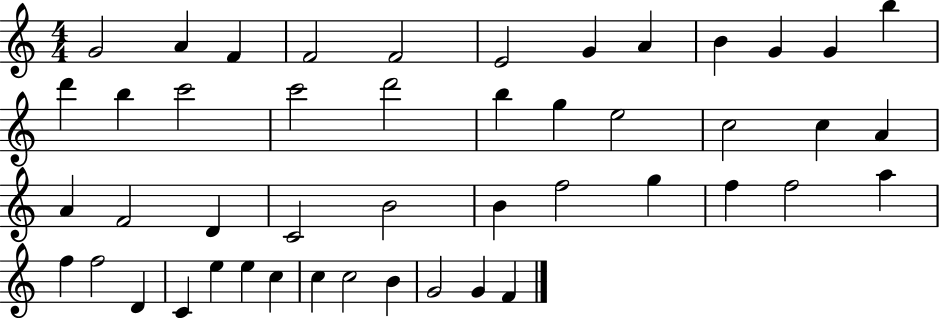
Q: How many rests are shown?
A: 0